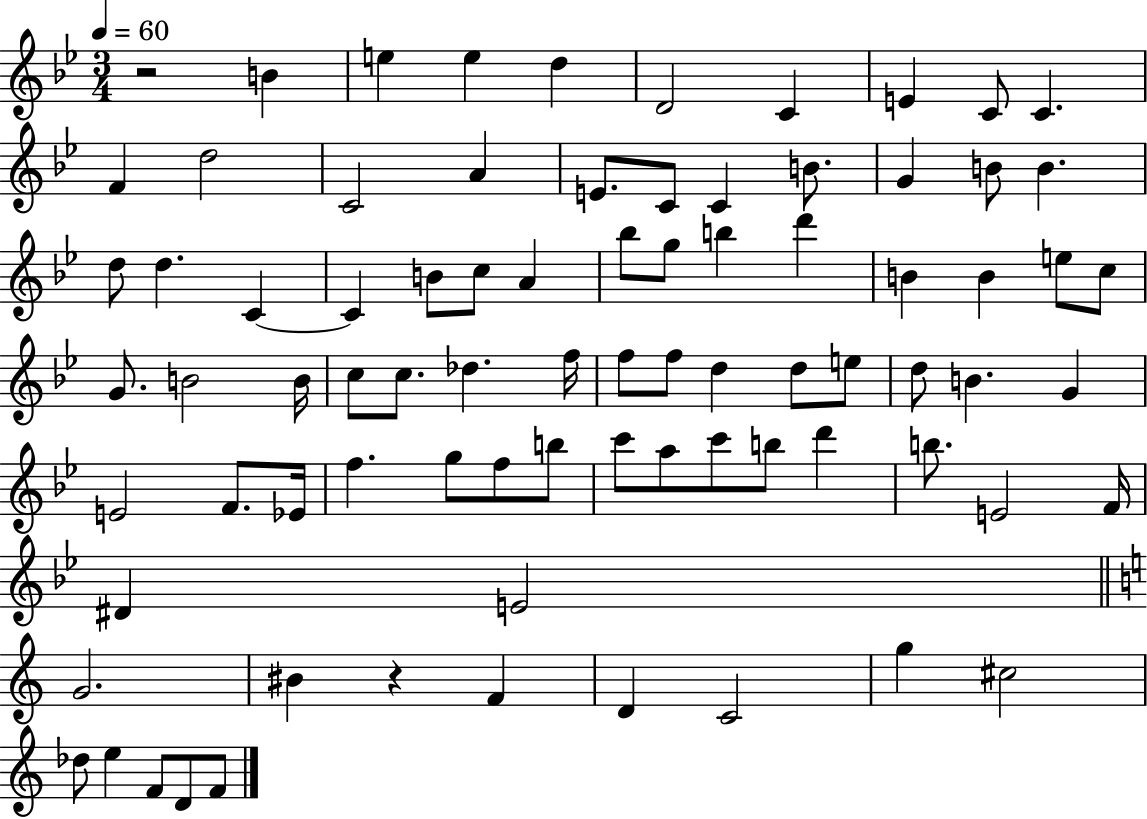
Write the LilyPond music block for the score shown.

{
  \clef treble
  \numericTimeSignature
  \time 3/4
  \key bes \major
  \tempo 4 = 60
  r2 b'4 | e''4 e''4 d''4 | d'2 c'4 | e'4 c'8 c'4. | \break f'4 d''2 | c'2 a'4 | e'8. c'8 c'4 b'8. | g'4 b'8 b'4. | \break d''8 d''4. c'4~ | c'4 b'8 c''8 a'4 | bes''8 g''8 b''4 d'''4 | b'4 b'4 e''8 c''8 | \break g'8. b'2 b'16 | c''8 c''8. des''4. f''16 | f''8 f''8 d''4 d''8 e''8 | d''8 b'4. g'4 | \break e'2 f'8. ees'16 | f''4. g''8 f''8 b''8 | c'''8 a''8 c'''8 b''8 d'''4 | b''8. e'2 f'16 | \break dis'4 e'2 | \bar "||" \break \key c \major g'2. | bis'4 r4 f'4 | d'4 c'2 | g''4 cis''2 | \break des''8 e''4 f'8 d'8 f'8 | \bar "|."
}